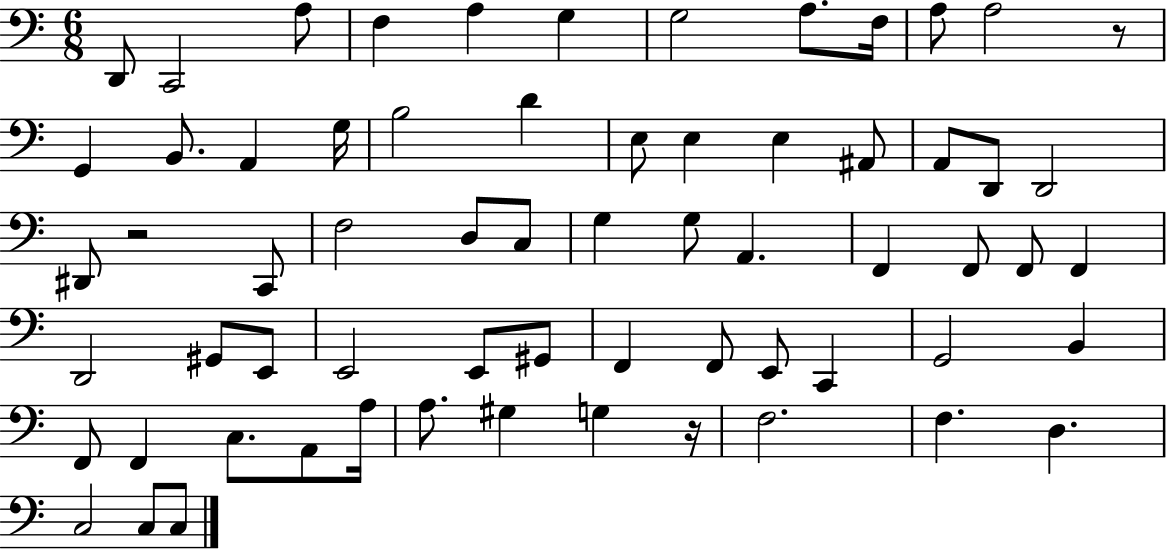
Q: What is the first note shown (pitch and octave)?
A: D2